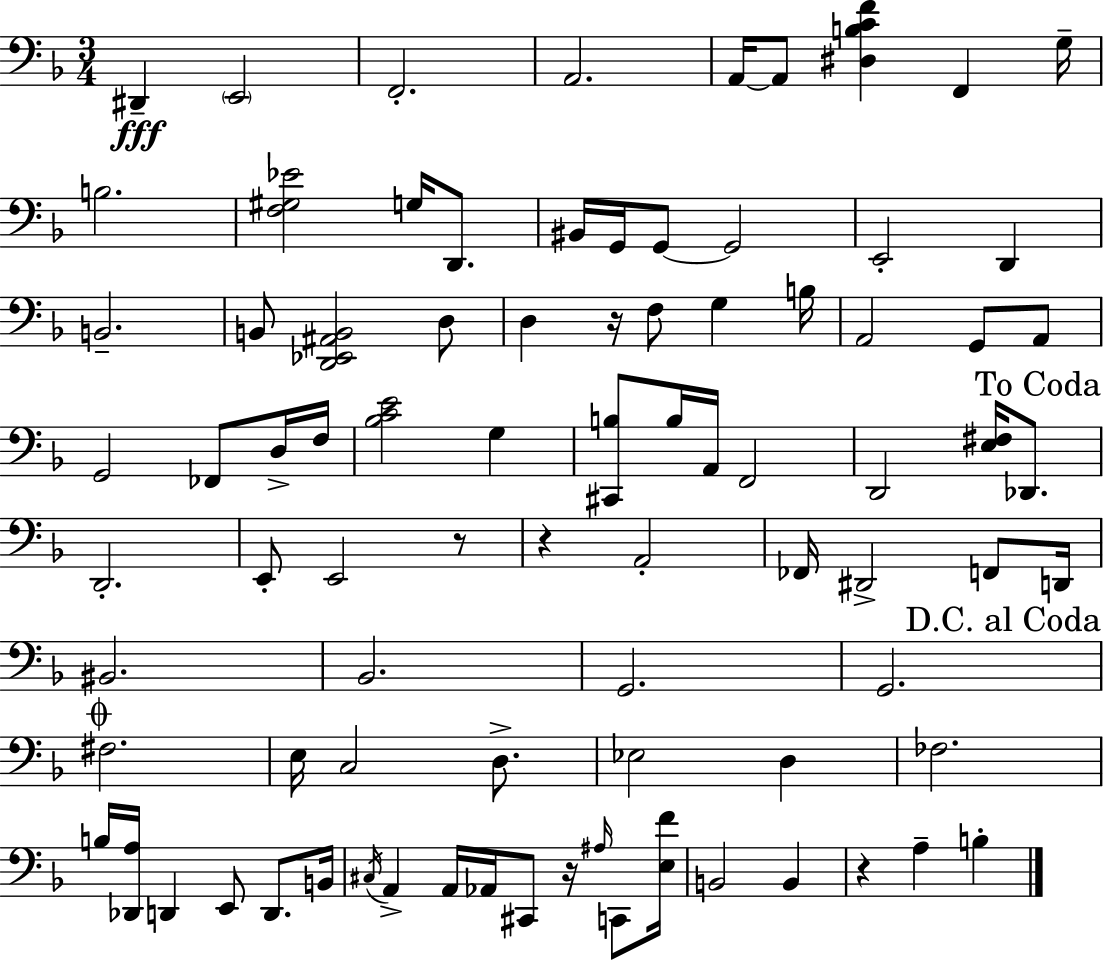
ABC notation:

X:1
T:
M:3/4
L:1/8
K:Dm clef=bass
!fff!!tenuto!^D,,2 E,,4 | .F,,6 | A,,6 | A,,/2- A,, [^D,=B,CF]2 F,,2 !tenuto!G,/2 |
=B,6 | [F,^G,_E]4 =G,/2 D,,3/2 | ^B,,/2 G,,/2 G,,- G,,4 | .E,,4 D,,2 |
!tenuto!=B,,6 | =B,, [D,,_E,,^A,,=B,,]4 D, | D,2 z/2 F, G,2 =B,/2 | A,,4 G,, A,, |
G,,4 _F,, !accent!D,/2 =F,/2 | [B,CE]4 G,2 | [^C,,=B,] =B,/2 A,,/2 F,,4 | D,,4 [E,^F,]/2 _D,,3/2 "^To Coda"|
.D,,6 | .E,, E,,4 z | z2 .A,,4 | _F,,/2 !accent!^D,,4 =F,, =D,,/2 |
^B,,6 | B,,6 | G,,6 | G,,6 "^D.C. al Coda"|
!coda!^F,6 | E,/2 C,4 !accent!D,3/2 | _E,4 D,2 | _F,6 |
=B,/2 [_D,,A,]/2 =D,,2 E,, =D,,3/2 =B,,/2 | {/^C,/2} !accent!A,,2 A,,/2 _A,,/2 ^C,, z/2 {^A,/2} =C,, [E,F]/2 | =B,,4 =B,,2 | z2 !tenuto!A,2 .=B,2 |]